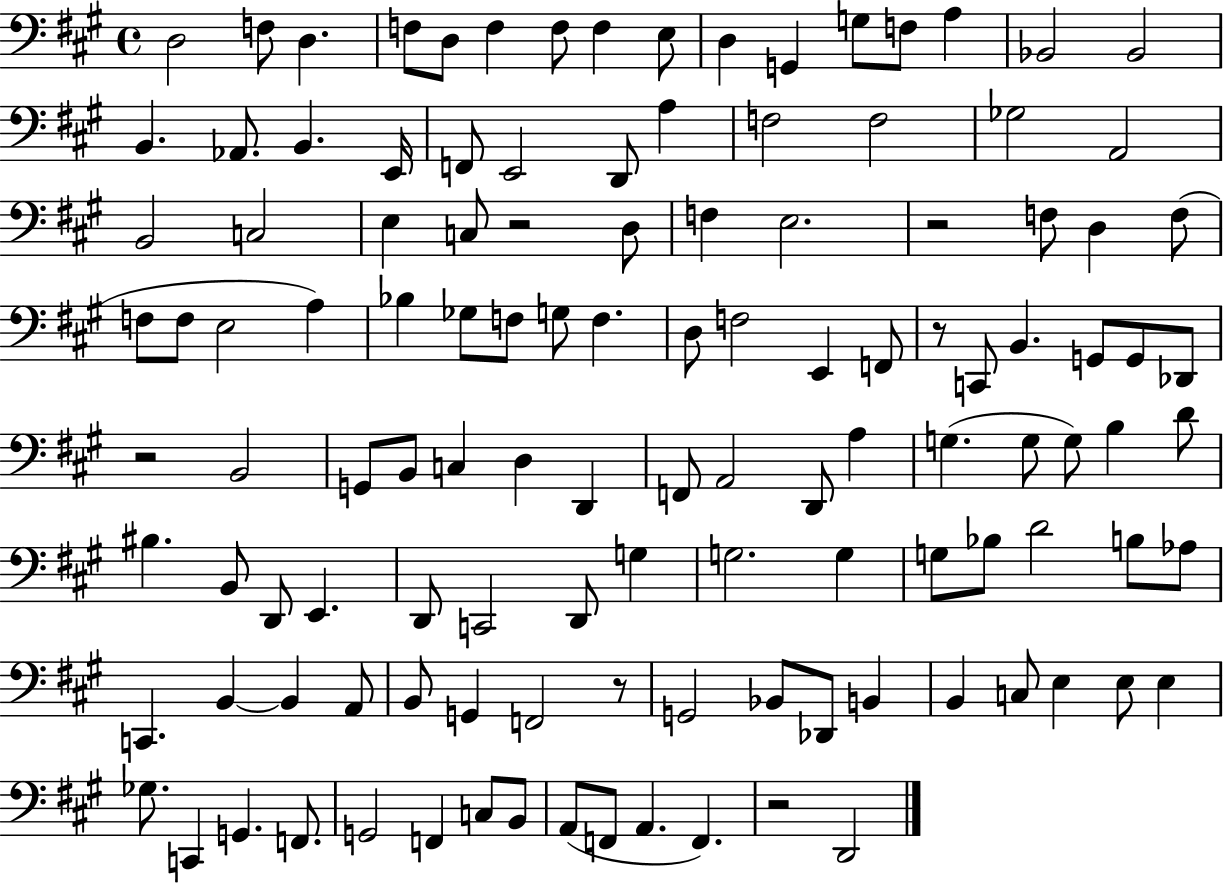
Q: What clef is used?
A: bass